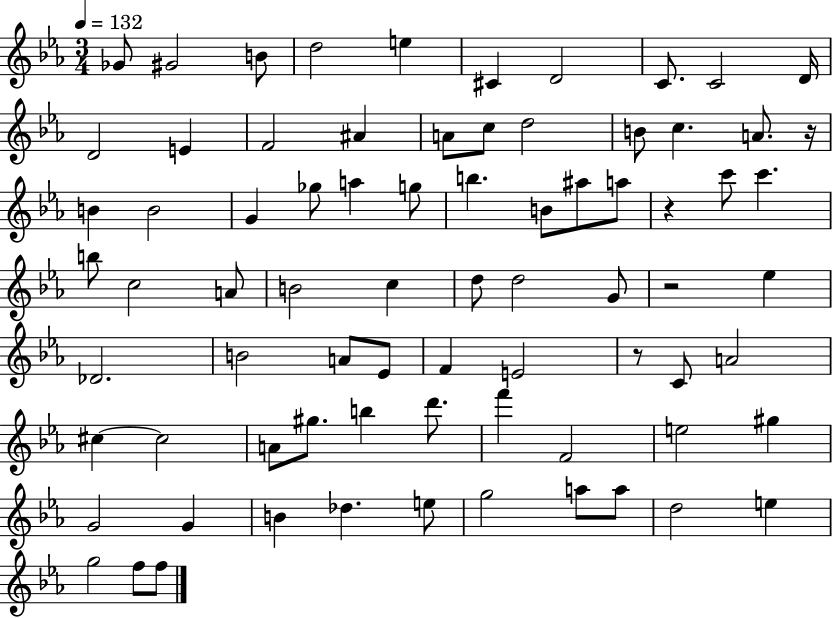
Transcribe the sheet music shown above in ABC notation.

X:1
T:
M:3/4
L:1/8
Q:1/4=132
K:Eb
_G ^G4 =B | d4 =e2 | ^C2 D4 | C3/2 C4 D/2 |
D4 =E2 | F4 ^A2 | =A c d4 | =B c3 =A3/2 z/2 |
=B2 =B4 | G2 _g =a2 =g | =b3 =B ^a =a | z2 c' c'3 |
=b c4 =A | =B4 c2 | d d4 G | z4 e2 |
_D6 | =B4 =A E | F2 =E4 | z C =A4 |
^c2- ^c4 | =A ^g3/2 =b2 d'3/2 | f'2 F4 | =e4 ^g2 |
G4 G2 | =B2 _d3 =e | g4 =a =a | d4 =e2 |
g4 f f |]